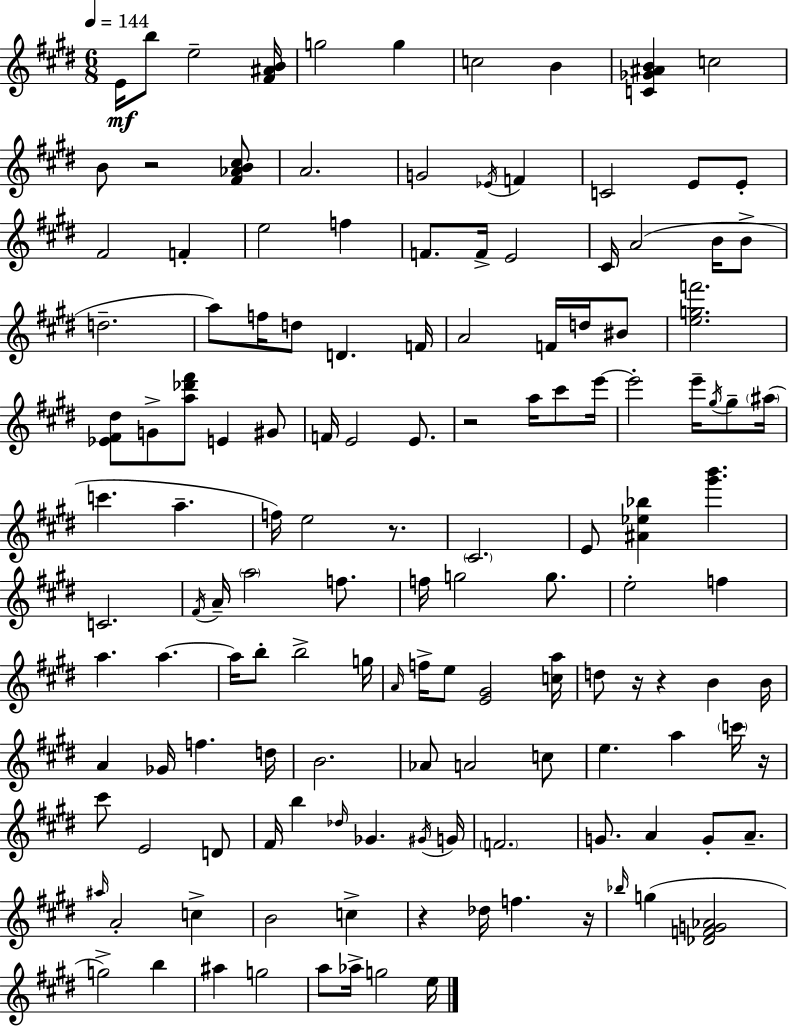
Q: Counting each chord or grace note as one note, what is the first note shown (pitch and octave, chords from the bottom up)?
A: E4